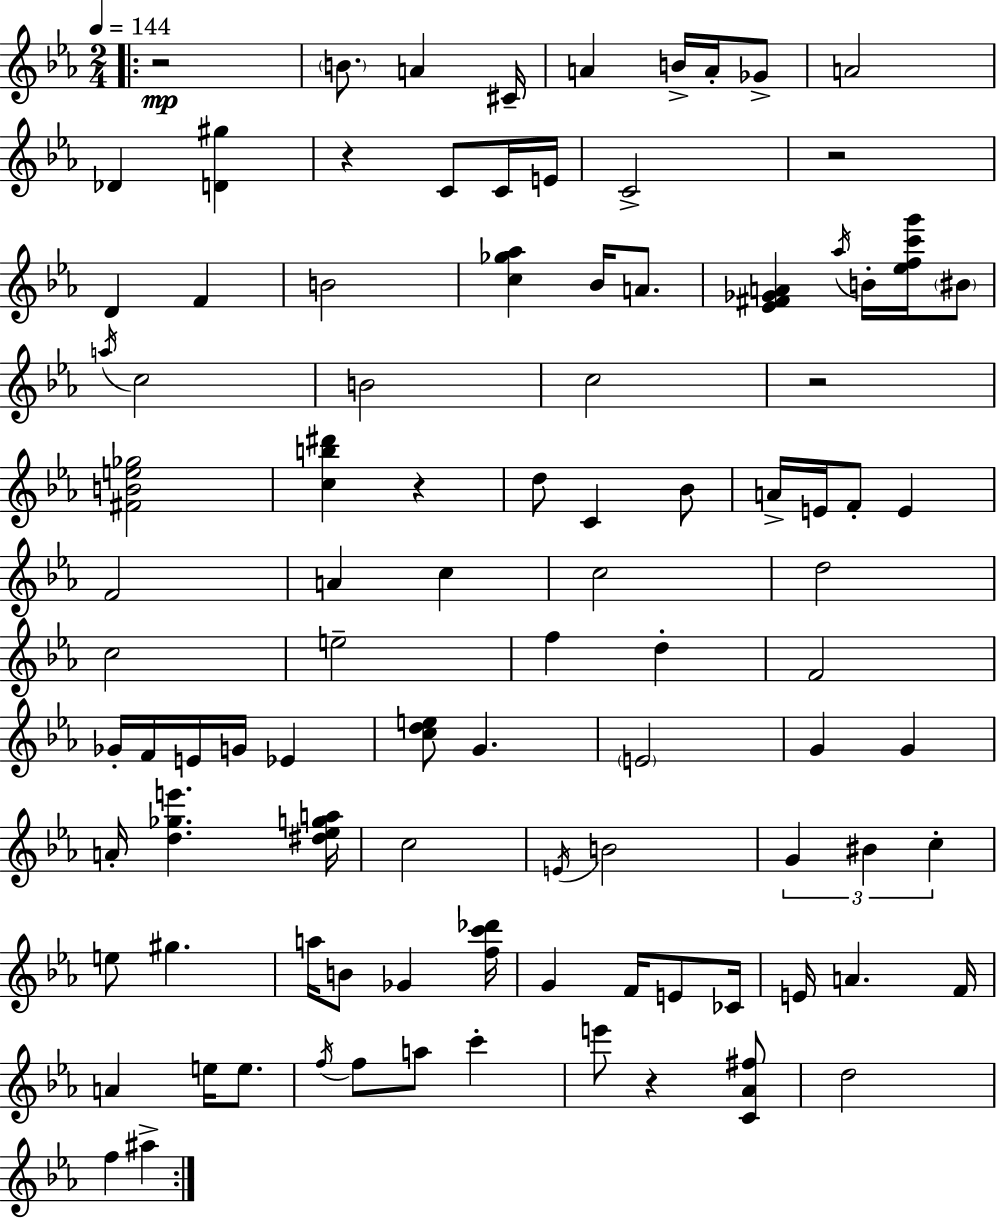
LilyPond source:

{
  \clef treble
  \numericTimeSignature
  \time 2/4
  \key ees \major
  \tempo 4 = 144
  \repeat volta 2 { \bar ".|:" r2\mp | \parenthesize b'8. a'4 cis'16-- | a'4 b'16-> a'16-. ges'8-> | a'2 | \break des'4 <d' gis''>4 | r4 c'8 c'16 e'16 | c'2-> | r2 | \break d'4 f'4 | b'2 | <c'' ges'' aes''>4 bes'16 a'8. | <ees' fis' ges' a'>4 \acciaccatura { aes''16 } b'16-. <ees'' f'' c''' g'''>16 \parenthesize bis'8 | \break \acciaccatura { a''16 } c''2 | b'2 | c''2 | r2 | \break <fis' b' e'' ges''>2 | <c'' b'' dis'''>4 r4 | d''8 c'4 bes'8 | a'16-> e'16 f'8-. e'4 | \break f'2 | a'4 c''4 | c''2 | d''2 | \break c''2 | e''2-- | f''4 d''4-. | f'2 | \break ges'16-. f'16 e'16 g'16 ees'4 | <c'' d'' e''>8 g'4. | \parenthesize e'2 | g'4 g'4 | \break a'16-. <d'' ges'' e'''>4. <dis'' ees'' g'' a''>16 | c''2 | \acciaccatura { e'16 } b'2 | \tuplet 3/2 { g'4 bis'4 c''4-. } | \break e''8 gis''4. | a''16 b'8 ges'4 <f'' c''' des'''>16 | g'4 f'16 e'8 ces'16 | e'16 a'4. f'16 | \break a'4 e''16 e''8. | \acciaccatura { f''16 } f''8 a''8 c'''4-. | e'''8 r4 <c' aes' fis''>8 | d''2 | \break f''4 ais''4-> | }
}